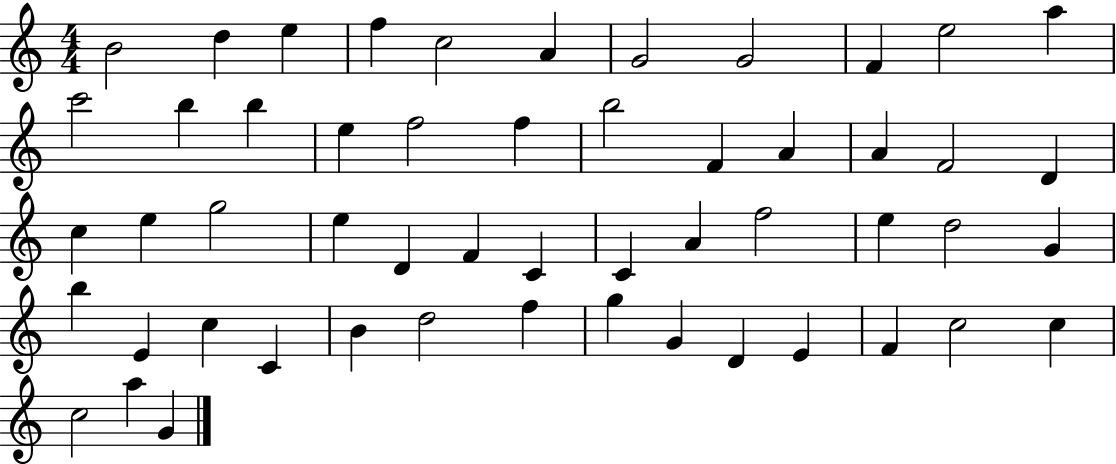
X:1
T:
M:4/4
L:1/8
K:C
B4 d2 e2 | f2 c4 A2 | G4 G4 | F2 e4 a2 |
c'4 b2 b2 | e2 f4 f2 | b4 F2 A2 | A2 F4 D2 |
c2 e2 g4 | e2 D2 F2 C2 | C2 A2 f4 | e2 d4 G2 |
b2 E2 c2 C2 | B2 d4 f2 | g2 G2 D2 E2 | F2 c4 c2 |
c4 a2 G2 |]